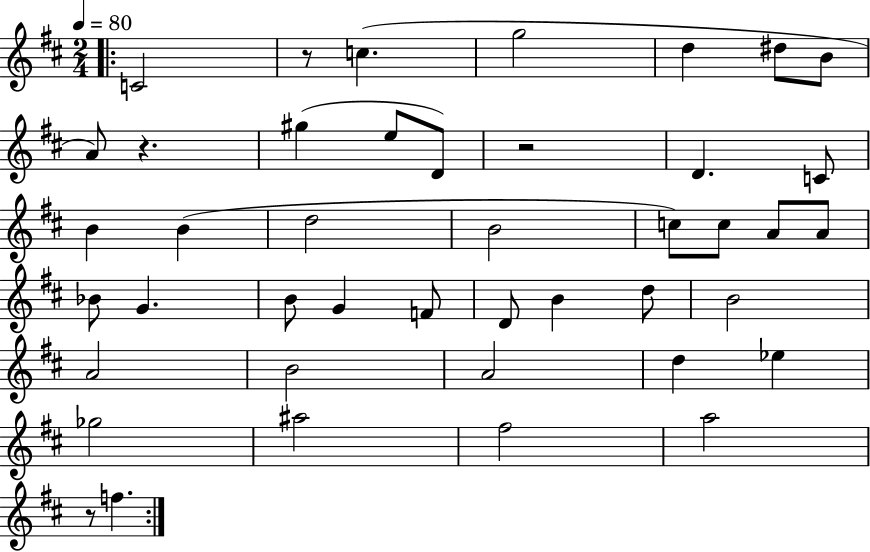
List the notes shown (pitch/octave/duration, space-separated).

C4/h R/e C5/q. G5/h D5/q D#5/e B4/e A4/e R/q. G#5/q E5/e D4/e R/h D4/q. C4/e B4/q B4/q D5/h B4/h C5/e C5/e A4/e A4/e Bb4/e G4/q. B4/e G4/q F4/e D4/e B4/q D5/e B4/h A4/h B4/h A4/h D5/q Eb5/q Gb5/h A#5/h F#5/h A5/h R/e F5/q.